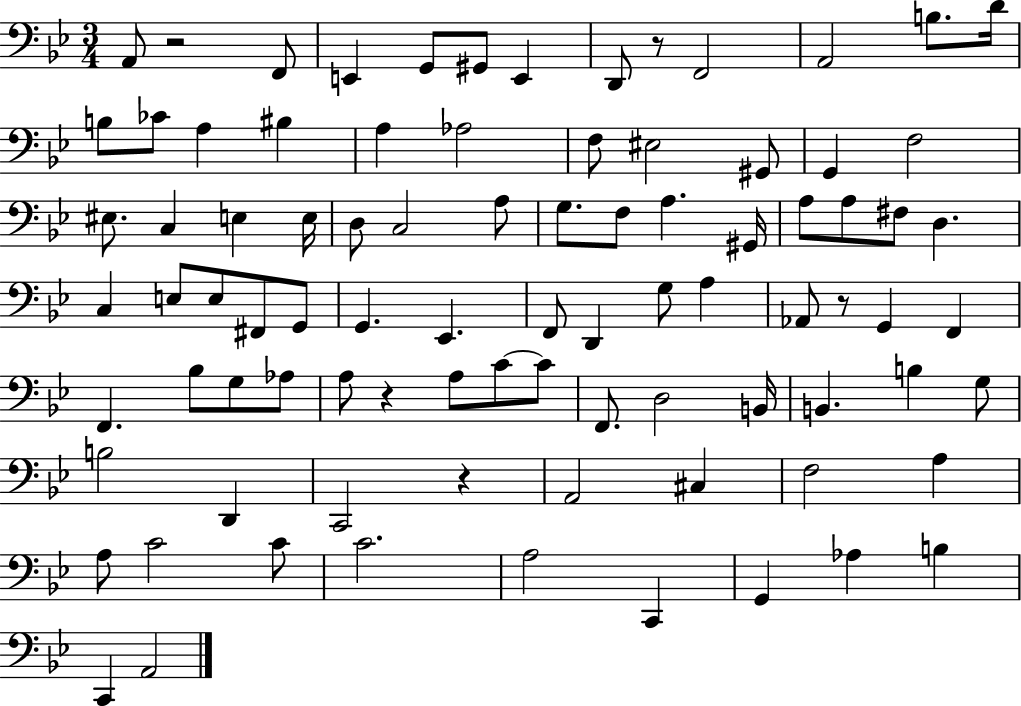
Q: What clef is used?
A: bass